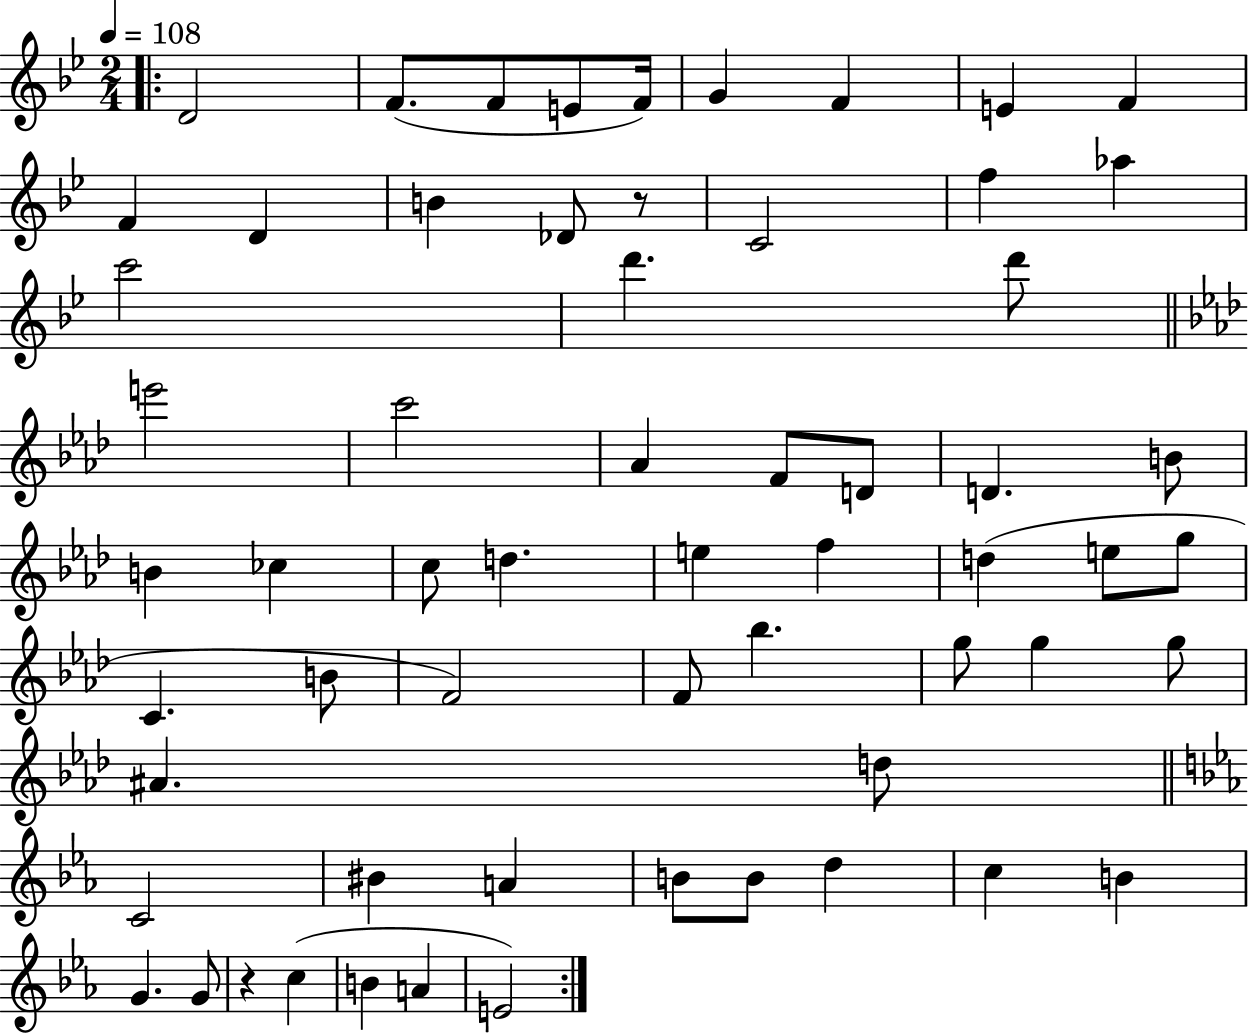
{
  \clef treble
  \numericTimeSignature
  \time 2/4
  \key bes \major
  \tempo 4 = 108
  \repeat volta 2 { \bar ".|:" d'2 | f'8.( f'8 e'8 f'16) | g'4 f'4 | e'4 f'4 | \break f'4 d'4 | b'4 des'8 r8 | c'2 | f''4 aes''4 | \break c'''2 | d'''4. d'''8 | \bar "||" \break \key aes \major e'''2 | c'''2 | aes'4 f'8 d'8 | d'4. b'8 | \break b'4 ces''4 | c''8 d''4. | e''4 f''4 | d''4( e''8 g''8 | \break c'4. b'8 | f'2) | f'8 bes''4. | g''8 g''4 g''8 | \break ais'4. d''8 | \bar "||" \break \key ees \major c'2 | bis'4 a'4 | b'8 b'8 d''4 | c''4 b'4 | \break g'4. g'8 | r4 c''4( | b'4 a'4 | e'2) | \break }
}